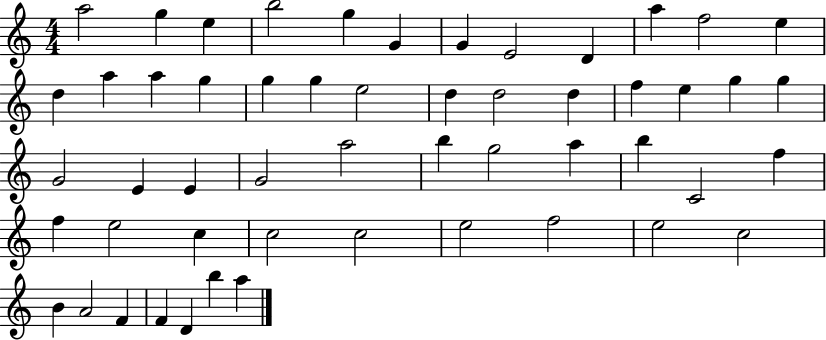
X:1
T:
M:4/4
L:1/8
K:C
a4 g2 e2 | b4 g2 G2 | G2 E4 D2 | a2 f4 e2 |
d2 a2 a2 g2 | g2 g2 e4 | d2 d4 d2 | f2 e2 g2 g2 |
G4 E2 E2 | G4 a4 | b2 g4 a2 | b2 C4 f2 |
f2 e4 c2 | c4 c4 | e4 f4 | e4 c4 |
B2 A4 F2 | F2 D2 b2 a2 |]